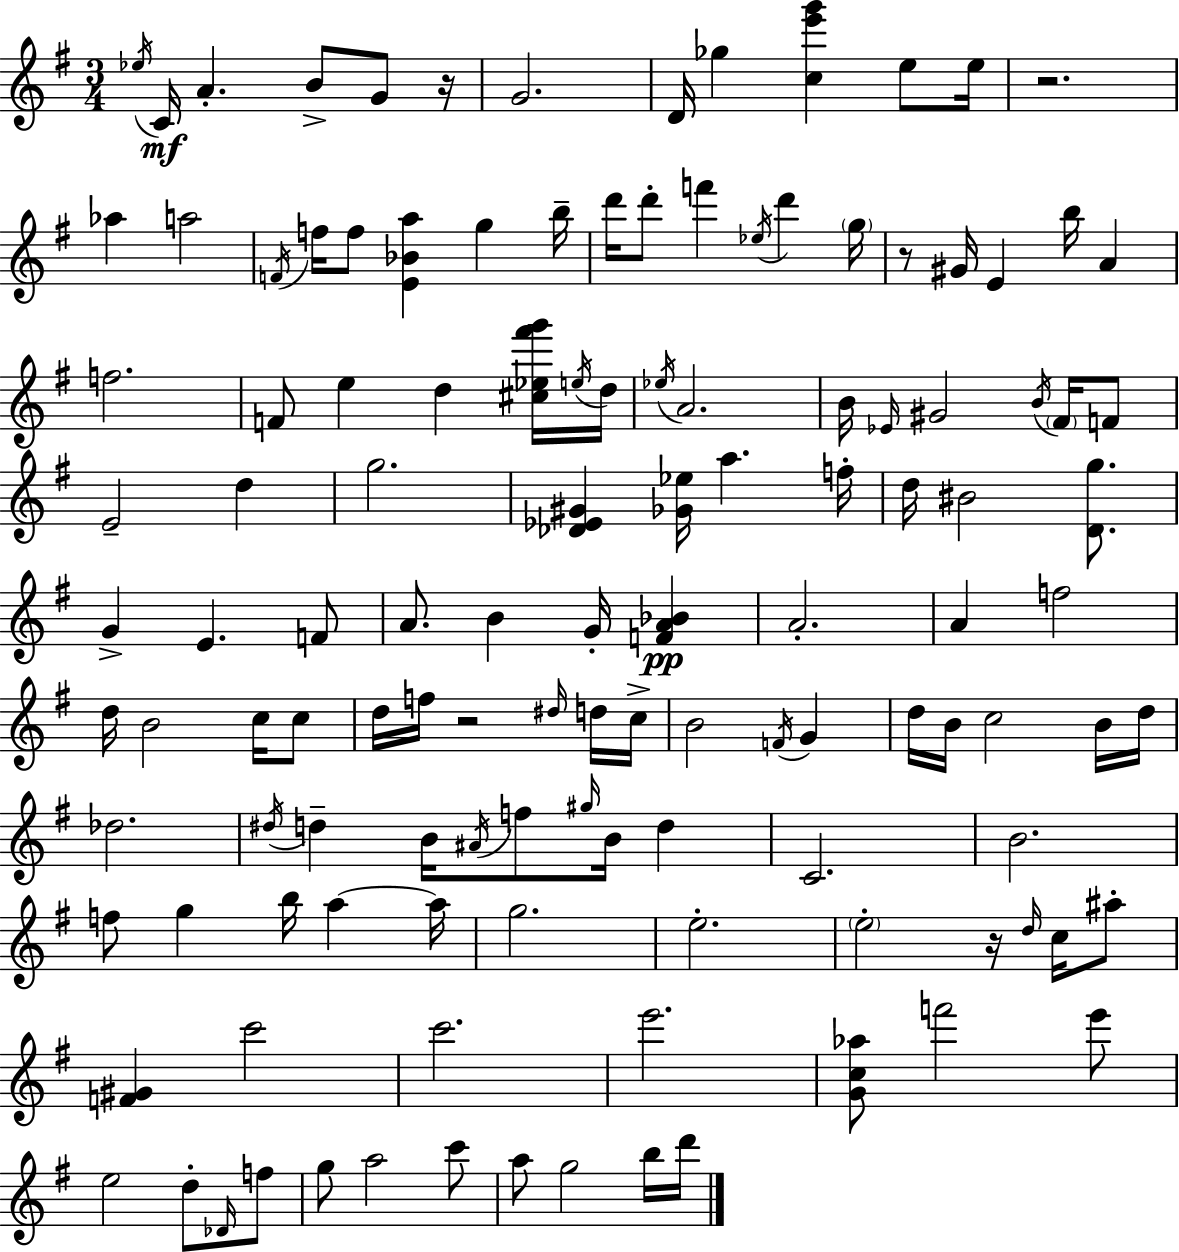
{
  \clef treble
  \numericTimeSignature
  \time 3/4
  \key g \major
  \acciaccatura { ees''16 }\mf c'16 a'4.-. b'8-> g'8 r16 | g'2. | d'16 ges''4 <c'' e''' g'''>4 e''8 e''16 | r2. | \break aes''4 a''2 | \acciaccatura { f'16 } f''16 f''8 <e' bes' a''>4 g''4 b''16-- | d'''16 d'''8-. f'''4 \acciaccatura { ees''16 } d'''4 \parenthesize g''16 | r8 gis'16 e'4 b''16 a'4 | \break f''2. | f'8 e''4 d''4 <cis'' ees'' fis''' g'''>16 \acciaccatura { e''16 } d''16 | \acciaccatura { ees''16 } a'2. | b'16 \grace { ees'16 } gis'2 \acciaccatura { b'16 } \parenthesize fis'16 f'8 | \break e'2-- d''4 | g''2. | <des' ees' gis'>4 <ges' ees''>16 a''4. f''16-. | d''16 bis'2 <d' g''>8. | \break g'4-> e'4. f'8 | a'8. b'4 g'16-. <f' a' bes'>4\pp | a'2.-. | a'4 f''2 | \break d''16 b'2 c''16 c''8 | d''16 f''16 r2 \grace { dis''16 } d''16 c''16-> | b'2 \acciaccatura { f'16 } g'4 | d''16 b'16 c''2 b'16 d''16 | \break des''2. | \acciaccatura { dis''16 } d''4-- b'16 \acciaccatura { ais'16 } f''8 \grace { gis''16 } b'16 d''4 | c'2. | b'2. | \break f''8 g''4 b''16 a''4~ a''16 | g''2. | e''2.-. | \parenthesize e''2-. r16 \grace { d''16 } c''16 ais''8-. | \break <f' gis'>4 c'''2 | c'''2. | e'''2. | <g' c'' aes''>8 f'''2 e'''8 | \break e''2 d''8-. \grace { des'16 } f''8 | g''8 a''2 c'''8 | a''8 g''2 b''16 d'''16 | \bar "|."
}